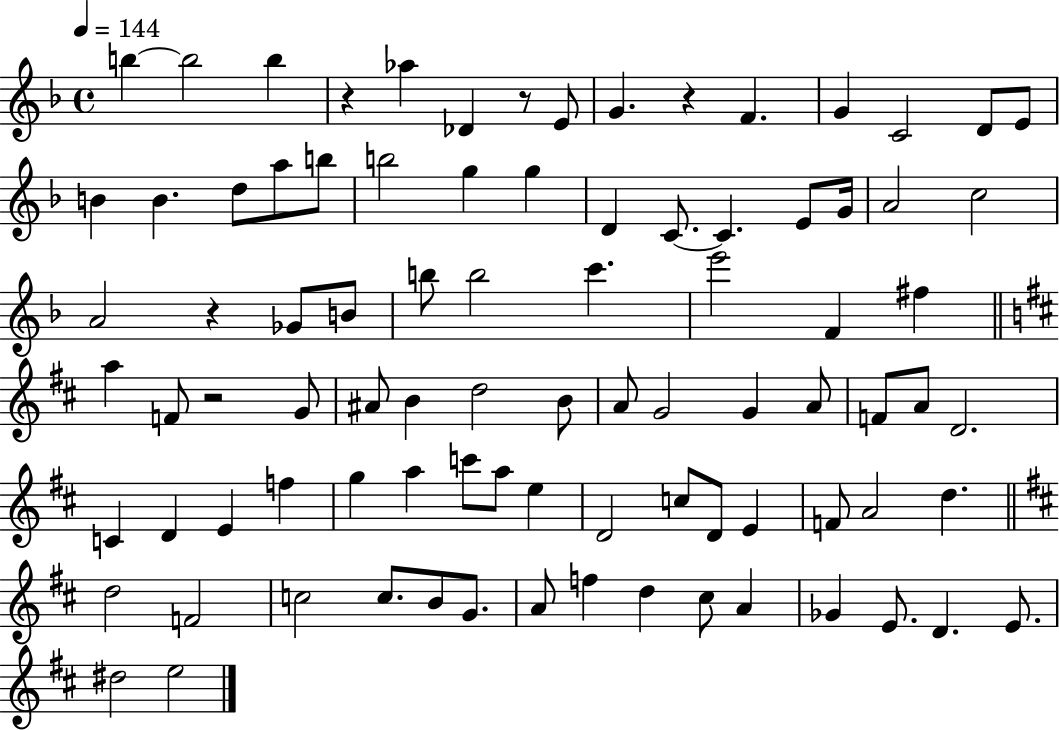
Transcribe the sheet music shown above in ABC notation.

X:1
T:
M:C
L:1/8
Q:1/4=144
K:F
=b2- =b4 =b2 | z2 _a2 _D2 z E | G3 z2 F3 | G2 C4 D E |
=B2 =B3 d a =b | =b4 g2 g2 | D2 C3/2- C3 E G/2 | A4 c4 |
A4 z2 _G =B | =b =b4 c'3 | e'4 F2 ^f2 ||
K:D
a2 =F z4 G | ^A B2 d4 B | A G4 G2 A | =F A D6 |
=C2 D2 E2 =f2 | g2 a2 =c' a e2 | D4 =c D E2 | =F A4 d3 ||
K:D
d4 =F4 | =c4 =c3/2 B G3/2 | A =f2 d2 c A2 | _G2 E3/2 D3 E3/2 |
^d4 e4 |]